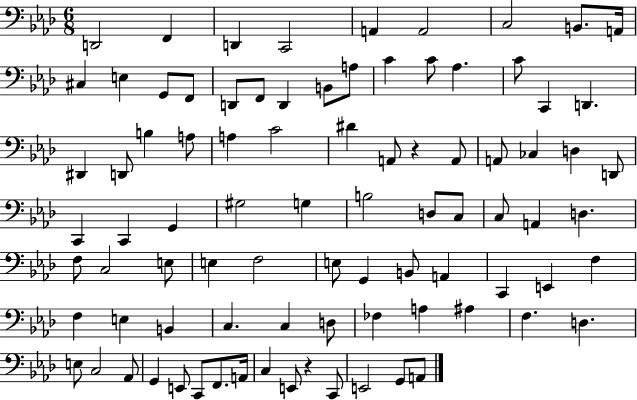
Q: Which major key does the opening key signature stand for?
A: Ab major